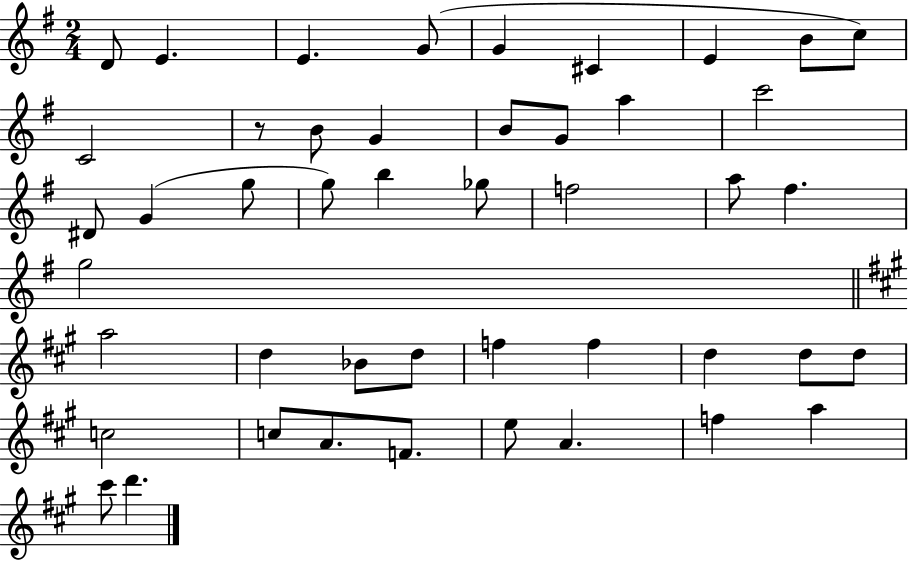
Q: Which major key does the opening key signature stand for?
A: G major